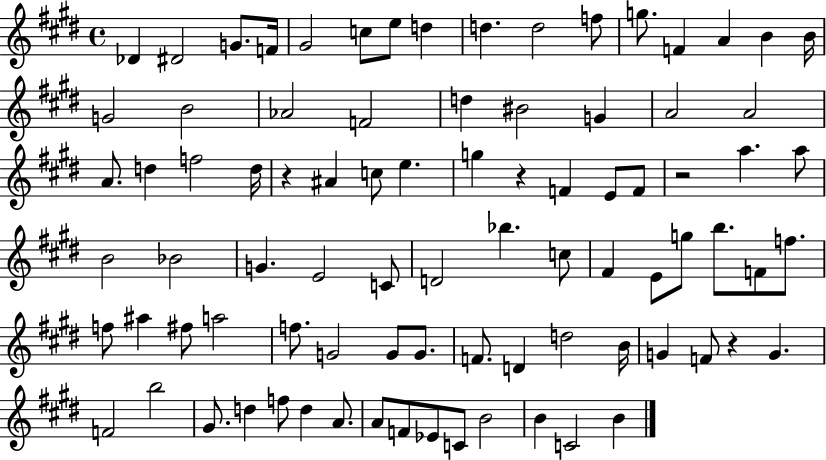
Db4/q D#4/h G4/e. F4/s G#4/h C5/e E5/e D5/q D5/q. D5/h F5/e G5/e. F4/q A4/q B4/q B4/s G4/h B4/h Ab4/h F4/h D5/q B#4/h G4/q A4/h A4/h A4/e. D5/q F5/h D5/s R/q A#4/q C5/e E5/q. G5/q R/q F4/q E4/e F4/e R/h A5/q. A5/e B4/h Bb4/h G4/q. E4/h C4/e D4/h Bb5/q. C5/e F#4/q E4/e G5/e B5/e. F4/e F5/e. F5/e A#5/q F#5/e A5/h F5/e. G4/h G4/e G4/e. F4/e. D4/q D5/h B4/s G4/q F4/e R/q G4/q. F4/h B5/h G#4/e. D5/q F5/e D5/q A4/e. A4/e F4/e Eb4/e C4/e B4/h B4/q C4/h B4/q